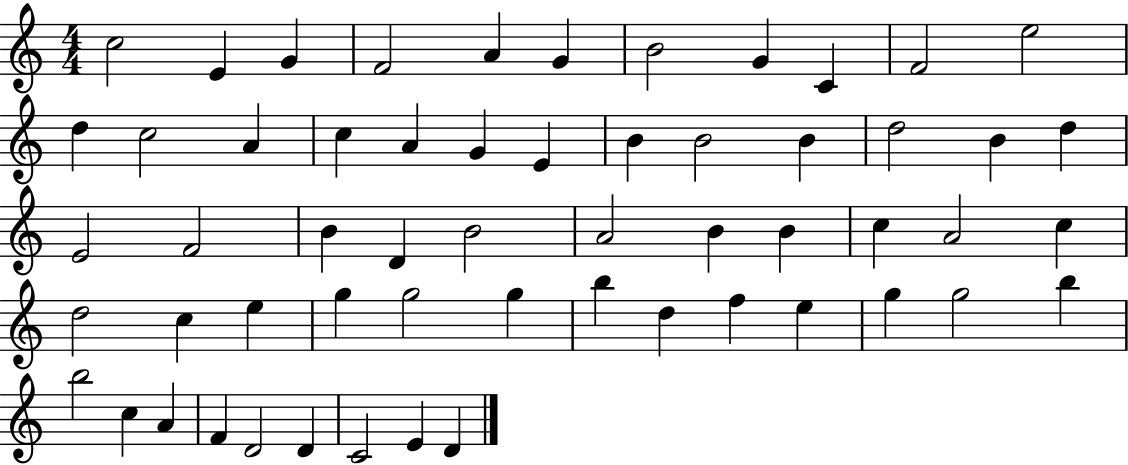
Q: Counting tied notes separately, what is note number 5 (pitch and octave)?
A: A4